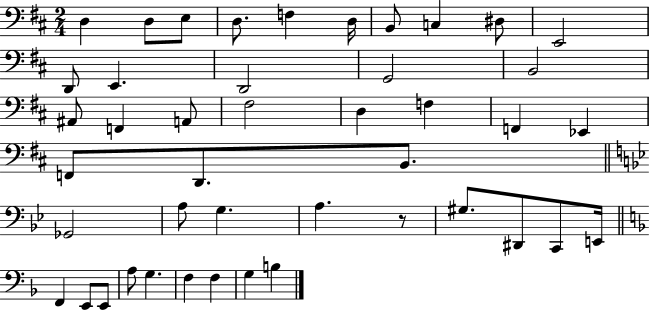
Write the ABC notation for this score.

X:1
T:
M:2/4
L:1/8
K:D clef=bass
D,2 D, E, | D,3/2 =F,2 D,/2 | B,, =C,2 ^D, | E,,4 |
D,, E,,3 | D,,4 | G,,4 | B,,4 |
^A,, =F,,2 =A,, | F,4 | D,2 =F,2 | =F,,2 _E,,2 |
=F,, D,,3/2 B,,3/2 ||
K:Bb clef=bass
_G,,4 | A, G,3 | A,3 z | ^G,3/2 ^D,, C,, =E,,/2 ||
K:F clef=bass
F,,2 E,, E,, | A, G,3 | F,2 F,2 | G,2 =B,2 |]